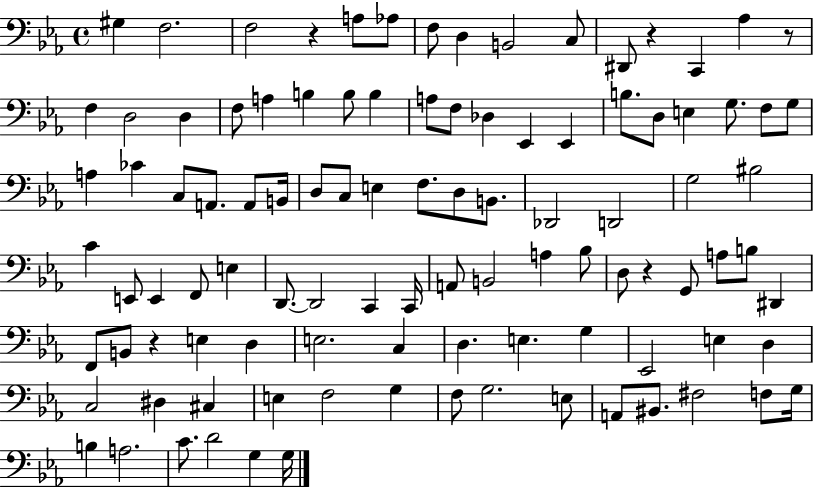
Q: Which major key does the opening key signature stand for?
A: Eb major